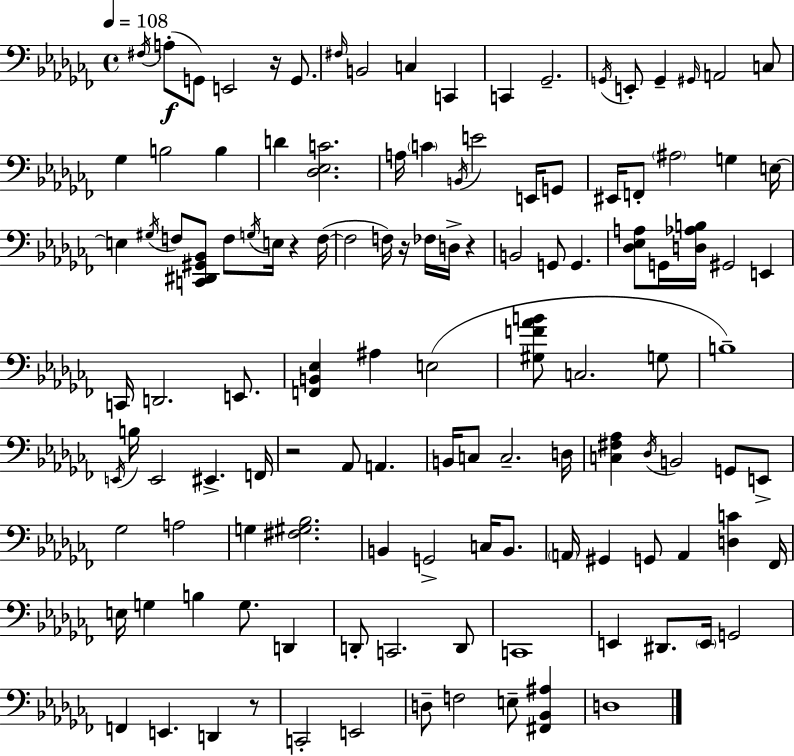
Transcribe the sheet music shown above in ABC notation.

X:1
T:
M:C
L:1/8
Q:1/4=108
K:Abm clef=bass
{/^F,/2} (!f!.=A, =G,,) =E,,4 z/2 =G,,3/2 | {^F,/2} =B,,4 =C,2 =C,,2 | =C,,2 !tenuto!G,,6 | {/=G,,/2} .=E,, !tenuto!=G,,2 {^G,,/2} =A,,4 =C, |
G,2 =B,4 =B,2 | =D2 [_D,E,=C]6 | =A,/2 =C2 {/=B,,/2} =E4 =E,,/2 =G,, | ^E,,/2 .=F,, ^A,4 =G,2 =E,/2- |
=E,2 {/^G,/2} =F, [=C,,^D,,^G,,B,,] =F, {/=G,/2} =E,/2 z2 (=F,/2- | =F,4 =F,/2) z/2 _F,/2 !accent!=D,/2 z2 | =B,,4 =G,, =G,,3 | [D,E,=A,] =G,,/2 [=D,_A,=B,]/2 ^G,,4 =E,,2 |
=C,,/2 =D,,6 =E,,3/2 | [=F,,=B,,E,]2 ^A,2 (=E,4 | [^G,=FA=B] =C,6 =G, | !tenuto!=B,8) |
{/=E,,/2} =B,/2 =E,,4 !accent!^E,,3 =F,,/2 | z4 A,, =A,,3 | =B,,/2 =C, !tenuto!=C,6 =D,/2 | [=C,^F,A,]2 {/D,/2} =B,,4 =G,, !accent!=E,, |
G,4 =A,4 | =G,2 [^F,^G,B,]6 | =B,,2 !accent!=G,,4 =C,/2 =B,,3/2 | =A,,/2 ^G,,2 =G,, =A,,2 [=D,=C]2 F,,/2 |
=E,/2 =G,2 =B,2 =G,3/2 =D,,2 | .=D,, =C,,6 =D,, | =C,,8 | =E,,2 ^D,,3/2 =E,,/2 =G,,4 |
=F,,2 =E,,3 =D,,2 z | .=C,,4 =E,,4 | !tenuto!=D, =F,4 !tenuto!=E, [^F,,B,,^A,]2 | =D,8 |]